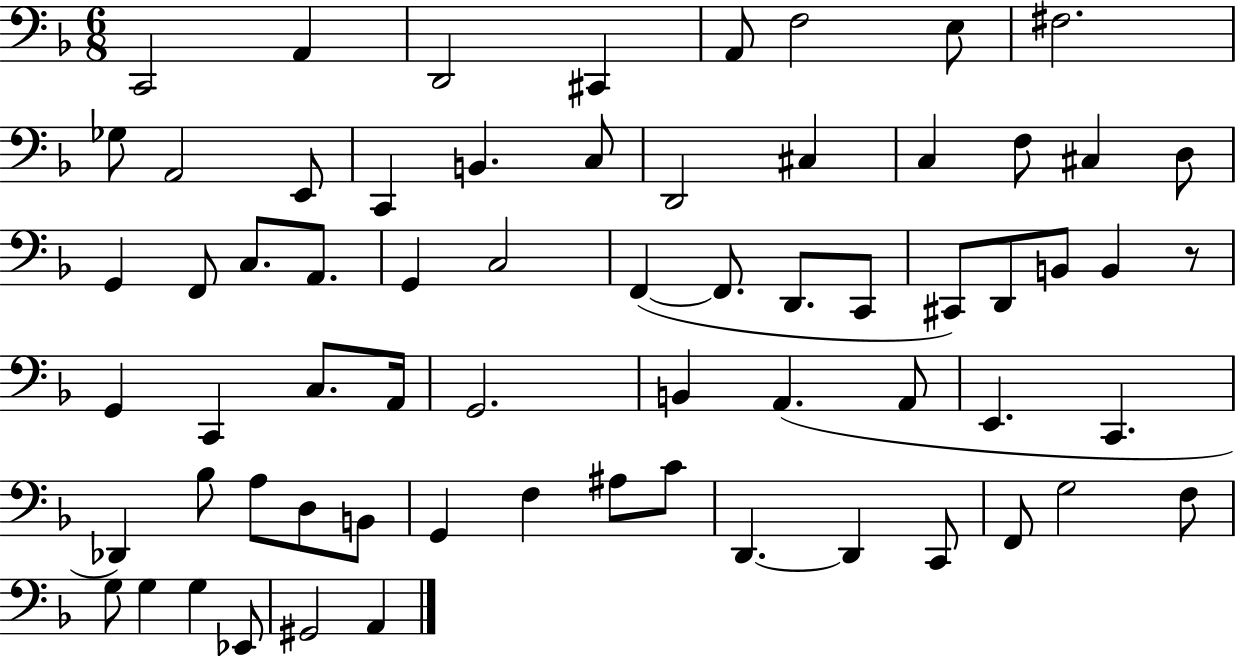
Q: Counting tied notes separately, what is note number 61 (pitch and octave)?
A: G3